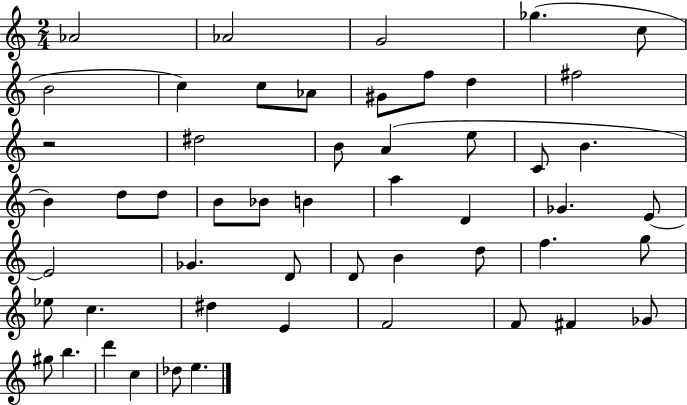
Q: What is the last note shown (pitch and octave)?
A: E5